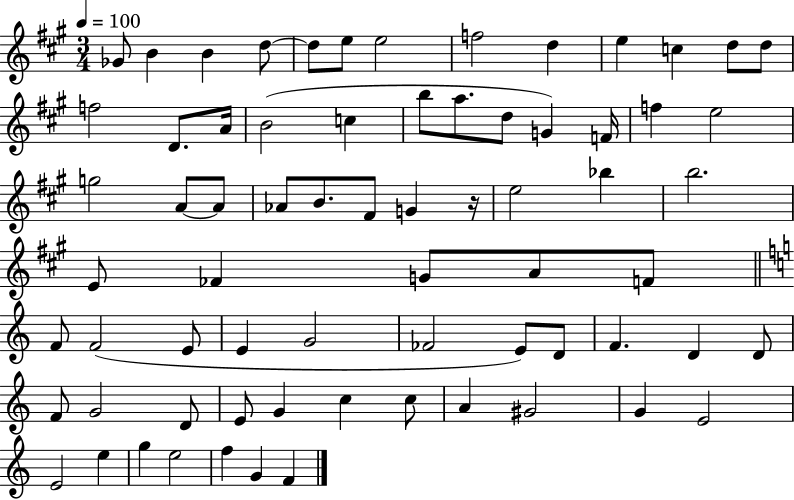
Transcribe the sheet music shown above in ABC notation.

X:1
T:
M:3/4
L:1/8
Q:1/4=100
K:A
_G B2 B2 d- | d e e4 | =f4 d2 | e2 =c2 d d |
=f4 D3/2 A/2 | (B4 =c2 | b a3/2 d =G2) =F/2 | =f2 e4 |
=g4 A- A | _A B3/2 F =G2 z/2 | e4 _b2 | b6 |
E _F2 =G A =F ||
K:C
F (F4 E | E2 G4 | _F4 E) D | F3 D2 D |
F G4 D | E G2 c2 c | A2 ^G4 | G2 E4 |
E4 e2 | g2 e4 | f2 G2 F2 |]